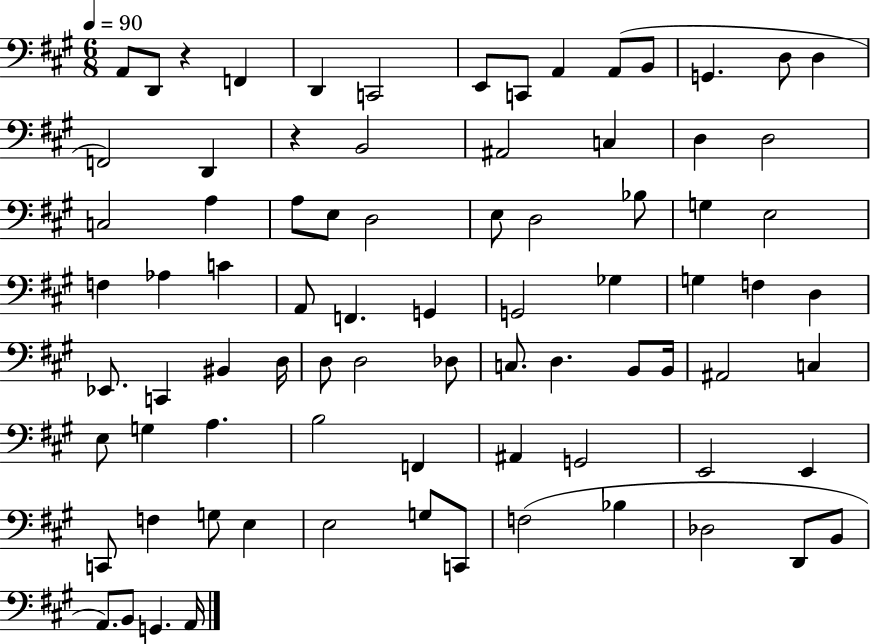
{
  \clef bass
  \numericTimeSignature
  \time 6/8
  \key a \major
  \tempo 4 = 90
  a,8 d,8 r4 f,4 | d,4 c,2 | e,8 c,8 a,4 a,8( b,8 | g,4. d8 d4 | \break f,2) d,4 | r4 b,2 | ais,2 c4 | d4 d2 | \break c2 a4 | a8 e8 d2 | e8 d2 bes8 | g4 e2 | \break f4 aes4 c'4 | a,8 f,4. g,4 | g,2 ges4 | g4 f4 d4 | \break ees,8. c,4 bis,4 d16 | d8 d2 des8 | c8. d4. b,8 b,16 | ais,2 c4 | \break e8 g4 a4. | b2 f,4 | ais,4 g,2 | e,2 e,4 | \break c,8 f4 g8 e4 | e2 g8 c,8 | f2( bes4 | des2 d,8 b,8 | \break a,8.) b,8 g,4. a,16 | \bar "|."
}